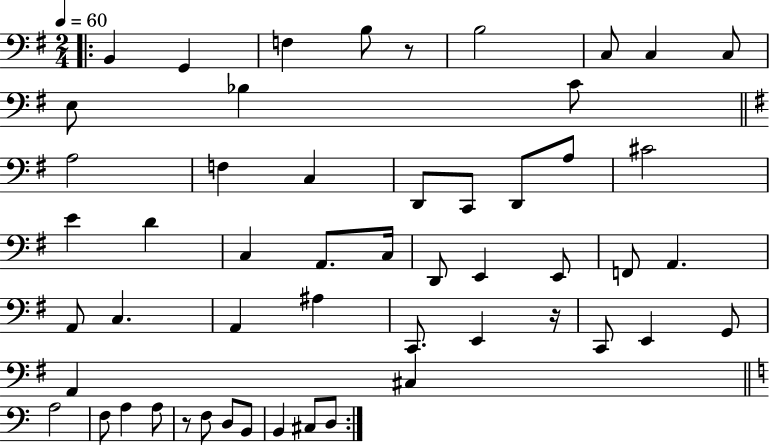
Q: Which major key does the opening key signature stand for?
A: G major